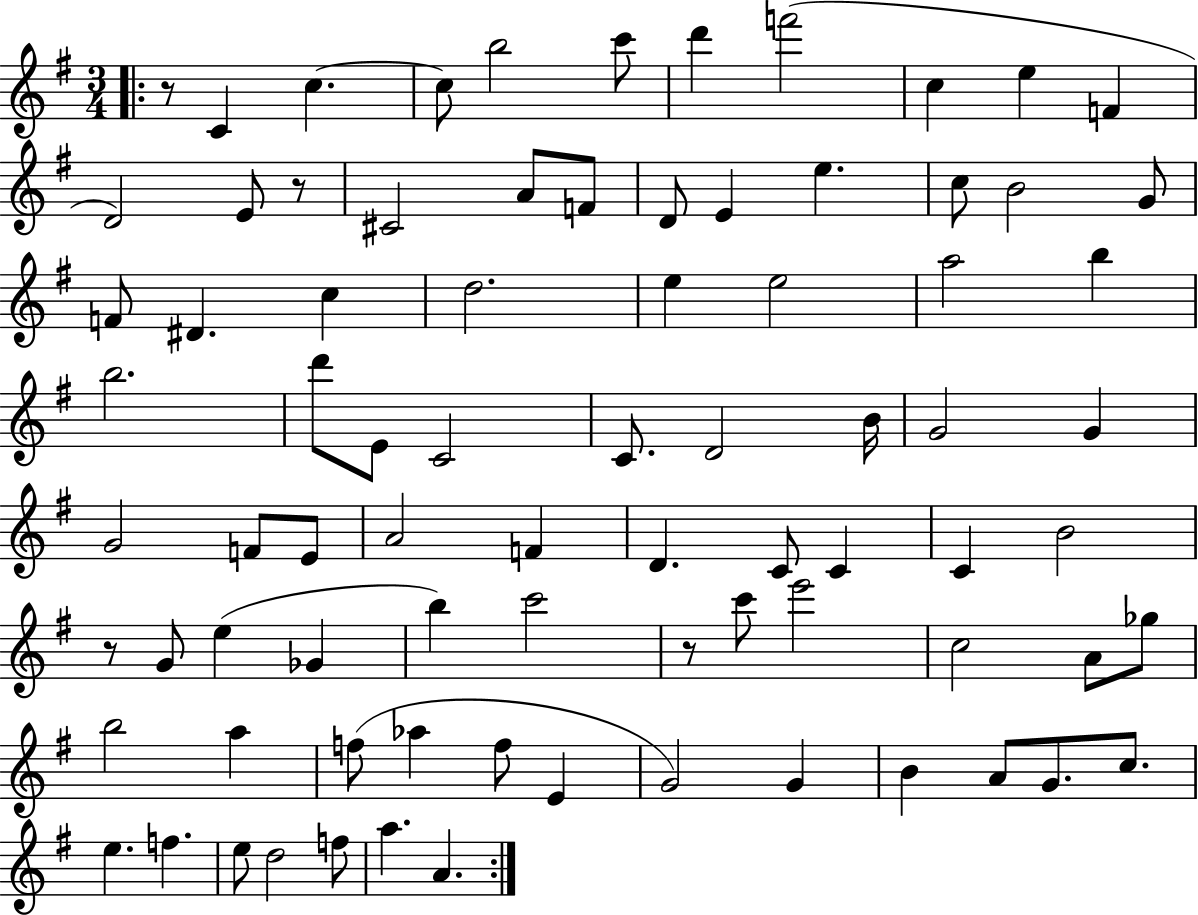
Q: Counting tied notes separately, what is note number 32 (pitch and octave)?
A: E4